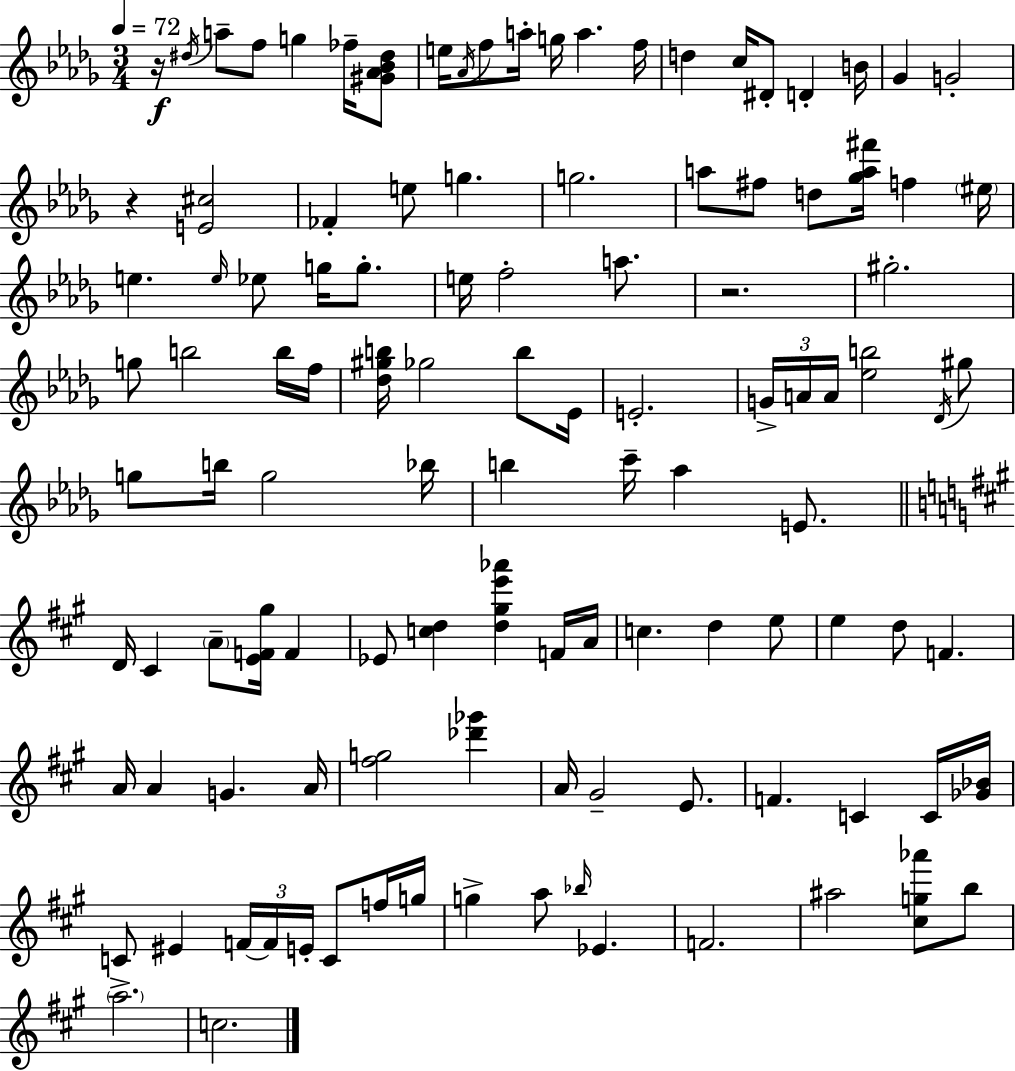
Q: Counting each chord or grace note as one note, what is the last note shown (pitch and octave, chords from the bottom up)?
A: C5